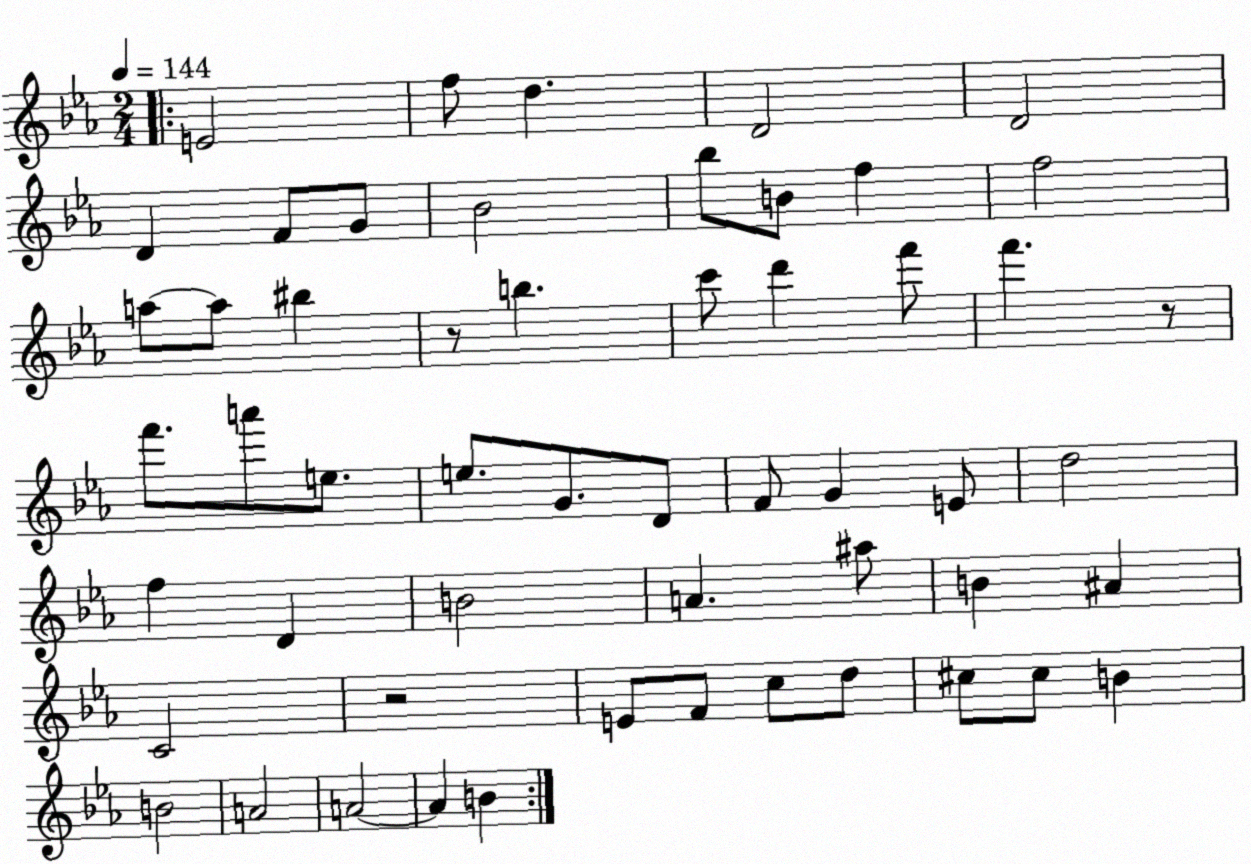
X:1
T:
M:2/4
L:1/8
Q:1/4=144
K:Eb
|: =E4 | f d3 | D4 | D4 |
D2 F G | B4 | b =B f2 | f4 |
=a- =a ^b2 | z =b3 | c' d'2 f' | f'3 z |
f'3/2 =a' =e3/2 | =e3/2 G3/2 D | F G2 =E | d4 |
f2 D2 | =B4 | =A3 ^a | =B2 ^A2 |
C4 | z4 | =E F c d | ^c ^c =B2 |
=B4 | =A4 | =A4- | =A2 =B2 :|